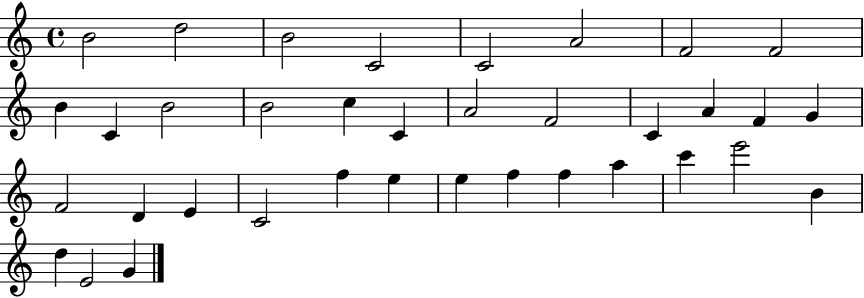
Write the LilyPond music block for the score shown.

{
  \clef treble
  \time 4/4
  \defaultTimeSignature
  \key c \major
  b'2 d''2 | b'2 c'2 | c'2 a'2 | f'2 f'2 | \break b'4 c'4 b'2 | b'2 c''4 c'4 | a'2 f'2 | c'4 a'4 f'4 g'4 | \break f'2 d'4 e'4 | c'2 f''4 e''4 | e''4 f''4 f''4 a''4 | c'''4 e'''2 b'4 | \break d''4 e'2 g'4 | \bar "|."
}